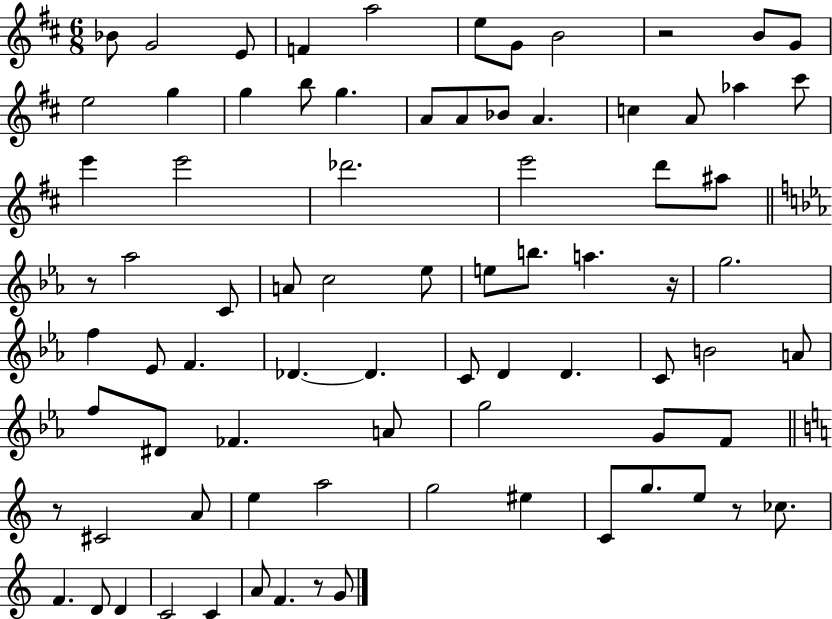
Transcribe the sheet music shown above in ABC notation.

X:1
T:
M:6/8
L:1/8
K:D
_B G4 E | =F2 a4 | e G B4 | z4 B G |
e4 g2 | g2 b g3 | A A _B A3 | =c2 A _a2 ^c' |
e'2 e'4 | _d'6 | e'4 d' ^a ||
K:Cm
z a4 C | =A c4 e | =e =b3/2 =a3 z/2 | g6 |
f2 E F3 | _D3- _D3 | C D2 D3 | C =B4 =A |
f ^D _F3 =A | g4 G F ||
K:Am
z ^C4 A | e2 a4 | g4 ^e2 | C g3/2 e z _c3/2 |
F3 D D2 | C4 C2 | A F3 z G |]